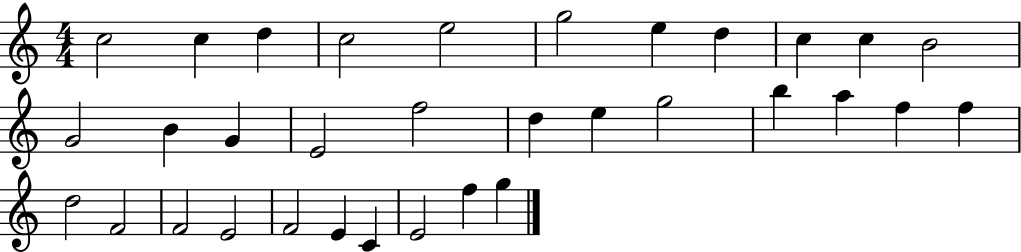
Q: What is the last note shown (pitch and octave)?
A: G5